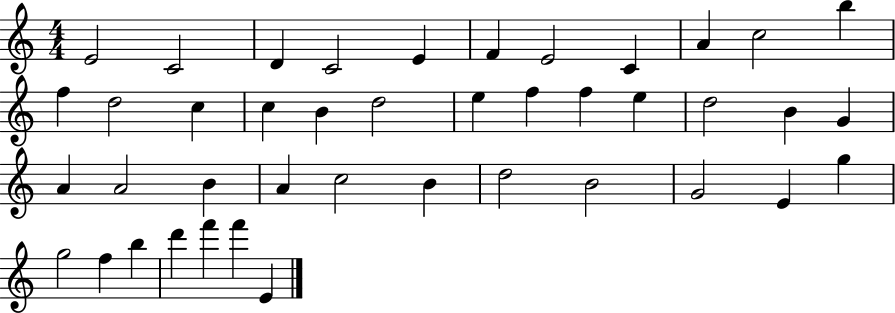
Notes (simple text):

E4/h C4/h D4/q C4/h E4/q F4/q E4/h C4/q A4/q C5/h B5/q F5/q D5/h C5/q C5/q B4/q D5/h E5/q F5/q F5/q E5/q D5/h B4/q G4/q A4/q A4/h B4/q A4/q C5/h B4/q D5/h B4/h G4/h E4/q G5/q G5/h F5/q B5/q D6/q F6/q F6/q E4/q